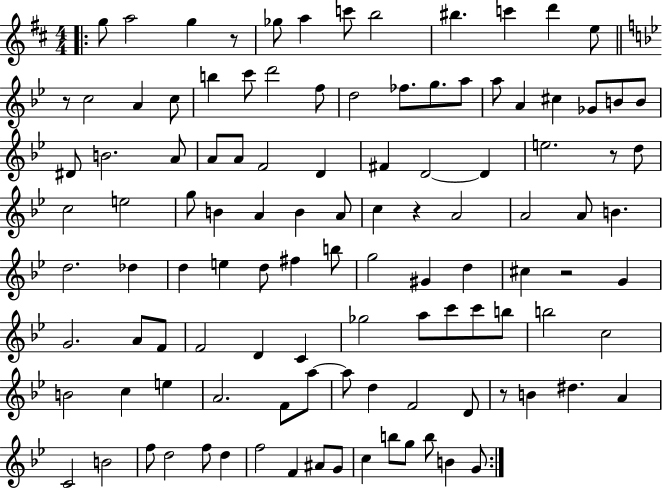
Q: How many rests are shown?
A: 6